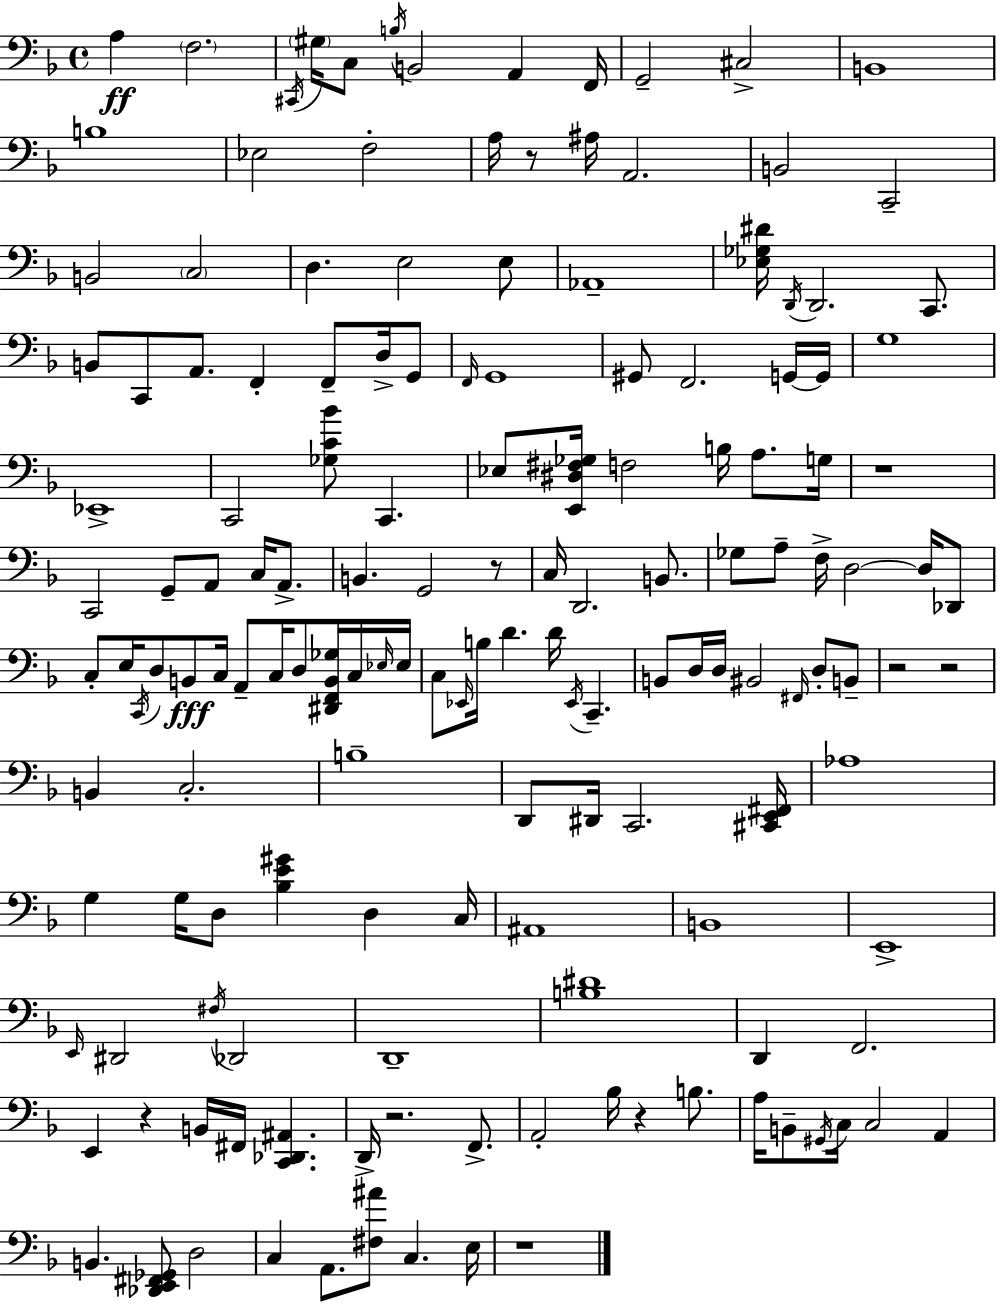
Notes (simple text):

A3/q F3/h. {C#2/s} G#3/s C3/e {B3/s} B2/h A2/q F2/s G2/h C#3/h B2/w B3/w Eb3/h F3/h A3/s R/e A#3/s A2/h. B2/h C2/h B2/h C3/h D3/q. E3/h E3/e Ab2/w [Eb3,Gb3,D#4]/s {D2/s} D2/h. C2/e. B2/e C2/e A2/e. F2/q F2/e D3/s G2/e {F2/s} G2/w G#2/e F2/h. G2/s G2/s G3/w Eb2/w C2/h [Gb3,C4,Bb4]/e C2/q. Eb3/e [E2,D#3,F#3,Gb3]/s F3/h B3/s A3/e. G3/s R/w C2/h G2/e A2/e C3/s A2/e. B2/q. G2/h R/e C3/s D2/h. B2/e. Gb3/e A3/e F3/s D3/h D3/s Db2/e C3/e E3/s {C2/s} D3/e B2/e C3/s A2/e C3/s D3/e [D#2,F2,B2,Gb3]/s C3/s {Eb3/s} Eb3/s C3/e {Eb2/s} B3/s D4/q. D4/s {Eb2/s} C2/q. B2/e D3/s D3/s B#2/h {F#2/s} D3/e B2/e R/h R/h B2/q C3/h. B3/w D2/e D#2/s C2/h. [C#2,E2,F#2]/s Ab3/w G3/q G3/s D3/e [Bb3,E4,G#4]/q D3/q C3/s A#2/w B2/w E2/w {E2/s} D#2/h {F#3/s} Db2/h D2/w [B3,D#4]/w D2/q F2/h. E2/q R/q B2/s F#2/s [C2,Db2,A#2]/q. D2/s R/h. F2/e. A2/h Bb3/s R/q B3/e. A3/s B2/e {G#2/s} C3/s C3/h A2/q B2/q. [Db2,E2,F#2,Gb2]/e D3/h C3/q A2/e. [F#3,A#4]/e C3/q. E3/s R/w